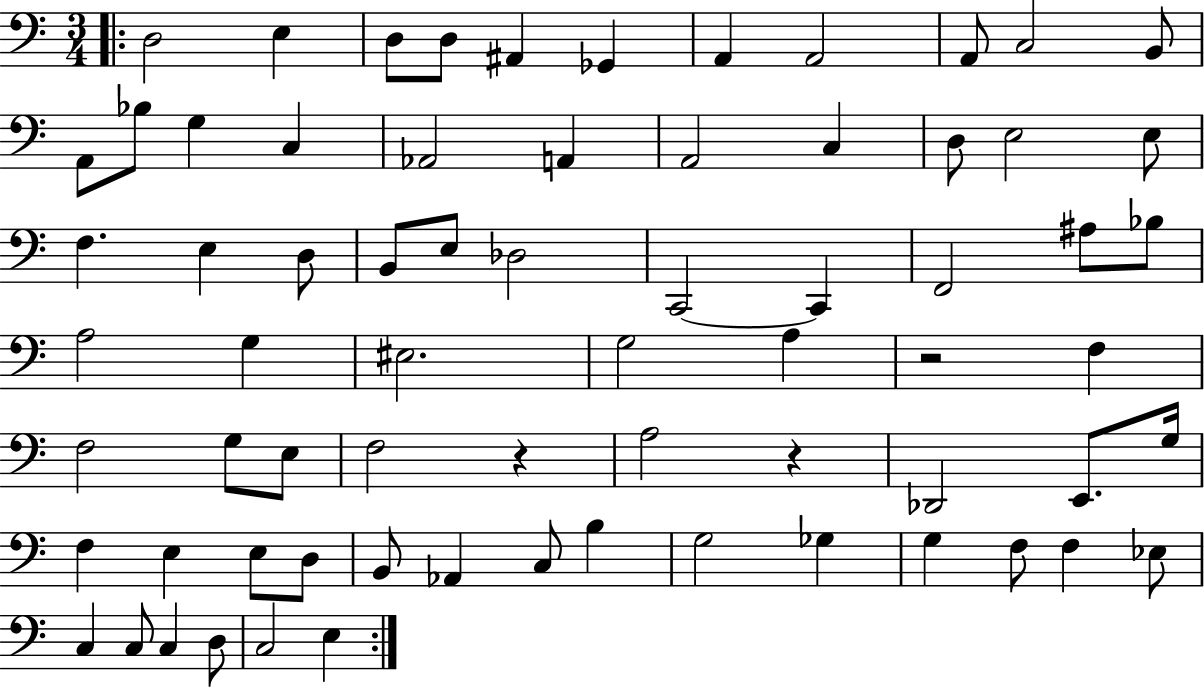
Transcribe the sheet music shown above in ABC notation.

X:1
T:
M:3/4
L:1/8
K:C clef=bass
|: D,4 E,2 | D, D, ^A,,2 _G,,2 | A,,2 A,,4 | A,, C,4 B,, |
A,, _B, G,2 C,2 | _A,,4 =A,,2 | A,,4 C,2 | D, E,4 E, |
F,3 E,2 D, | B,, E, _D,4 | C,,4- C,,2 | F,,4 ^A, _B, |
A,4 G,2 | ^E,6 | G,4 A,2 | z4 F,2 |
F,4 G, E, | F,4 z2 | A,4 z2 | _D,,4 E,,3/2 G,/2 |
F,2 E,2 E, D, | B,, _A,,2 C, B,2 | G,4 _G,2 | G,2 F, F,2 _E, |
C,2 C, C,2 D, | C,4 E,2 :|